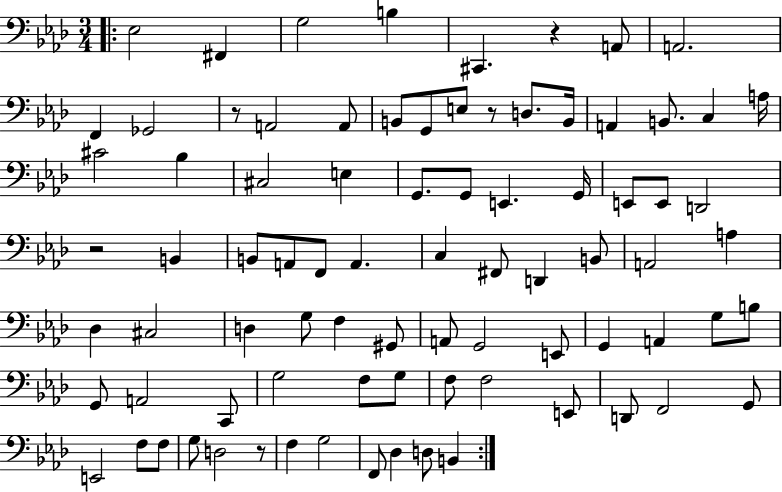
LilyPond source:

{
  \clef bass
  \numericTimeSignature
  \time 3/4
  \key aes \major
  \repeat volta 2 { \bar ".|:" ees2 fis,4 | g2 b4 | cis,4. r4 a,8 | a,2. | \break f,4 ges,2 | r8 a,2 a,8 | b,8 g,8 e8 r8 d8. b,16 | a,4 b,8. c4 a16 | \break cis'2 bes4 | cis2 e4 | g,8. g,8 e,4. g,16 | e,8 e,8 d,2 | \break r2 b,4 | b,8 a,8 f,8 a,4. | c4 fis,8 d,4 b,8 | a,2 a4 | \break des4 cis2 | d4 g8 f4 gis,8 | a,8 g,2 e,8 | g,4 a,4 g8 b8 | \break g,8 a,2 c,8 | g2 f8 g8 | f8 f2 e,8 | d,8 f,2 g,8 | \break e,2 f8 f8 | g8 d2 r8 | f4 g2 | f,8 des4 d8 b,4 | \break }
}